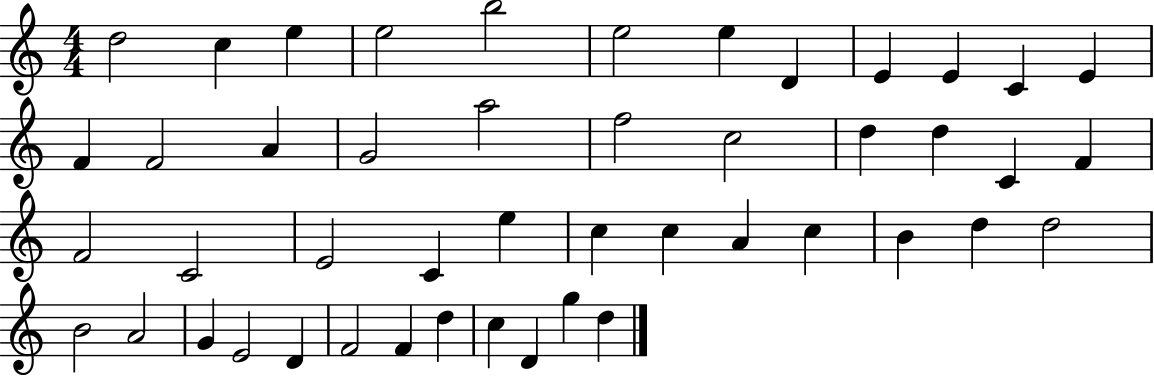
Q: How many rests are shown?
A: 0